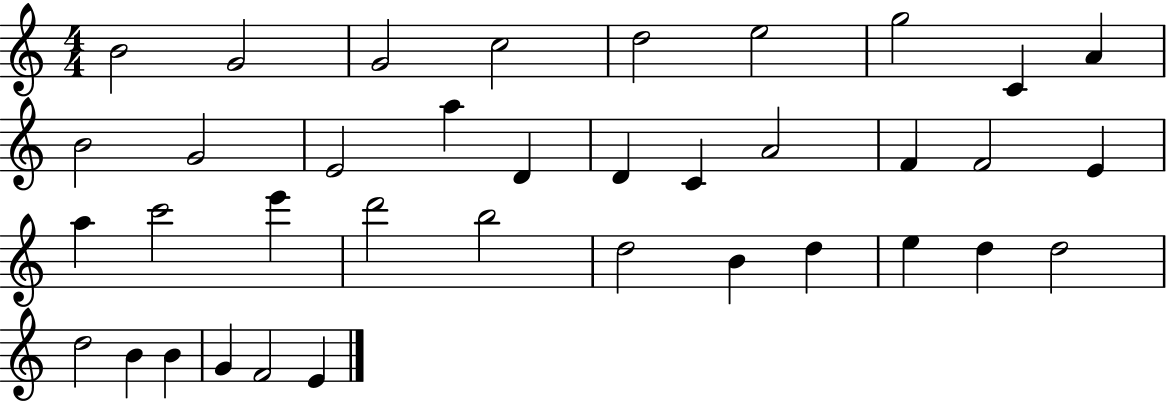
{
  \clef treble
  \numericTimeSignature
  \time 4/4
  \key c \major
  b'2 g'2 | g'2 c''2 | d''2 e''2 | g''2 c'4 a'4 | \break b'2 g'2 | e'2 a''4 d'4 | d'4 c'4 a'2 | f'4 f'2 e'4 | \break a''4 c'''2 e'''4 | d'''2 b''2 | d''2 b'4 d''4 | e''4 d''4 d''2 | \break d''2 b'4 b'4 | g'4 f'2 e'4 | \bar "|."
}